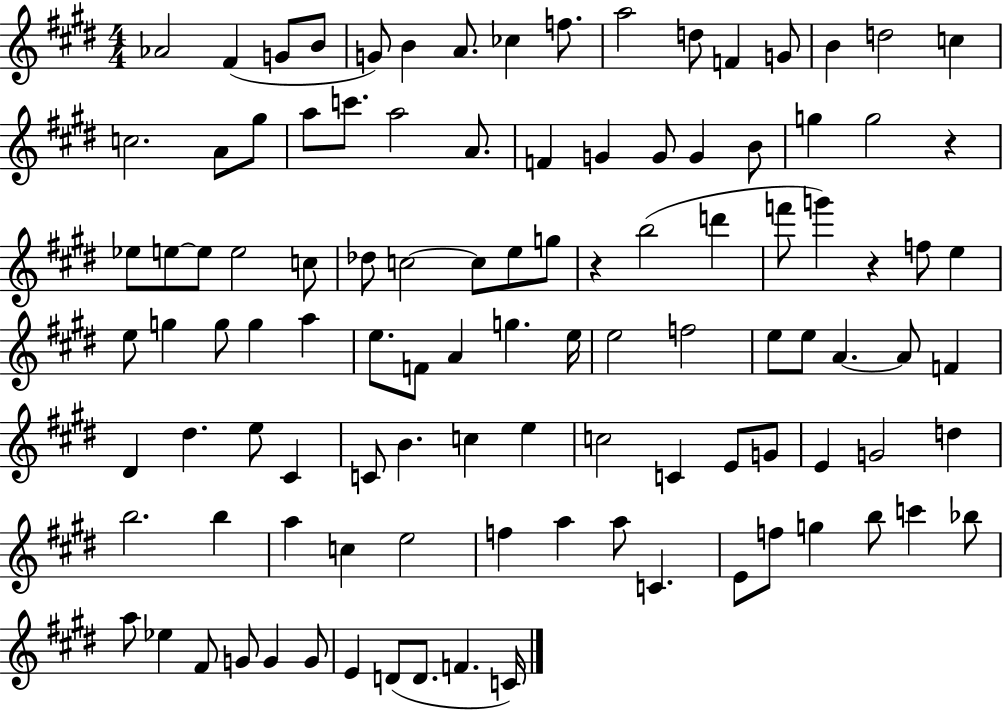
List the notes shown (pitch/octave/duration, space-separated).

Ab4/h F#4/q G4/e B4/e G4/e B4/q A4/e. Cb5/q F5/e. A5/h D5/e F4/q G4/e B4/q D5/h C5/q C5/h. A4/e G#5/e A5/e C6/e. A5/h A4/e. F4/q G4/q G4/e G4/q B4/e G5/q G5/h R/q Eb5/e E5/e E5/e E5/h C5/e Db5/e C5/h C5/e E5/e G5/e R/q B5/h D6/q F6/e G6/q R/q F5/e E5/q E5/e G5/q G5/e G5/q A5/q E5/e. F4/e A4/q G5/q. E5/s E5/h F5/h E5/e E5/e A4/q. A4/e F4/q D#4/q D#5/q. E5/e C#4/q C4/e B4/q. C5/q E5/q C5/h C4/q E4/e G4/e E4/q G4/h D5/q B5/h. B5/q A5/q C5/q E5/h F5/q A5/q A5/e C4/q. E4/e F5/e G5/q B5/e C6/q Bb5/e A5/e Eb5/q F#4/e G4/e G4/q G4/e E4/q D4/e D4/e. F4/q. C4/s